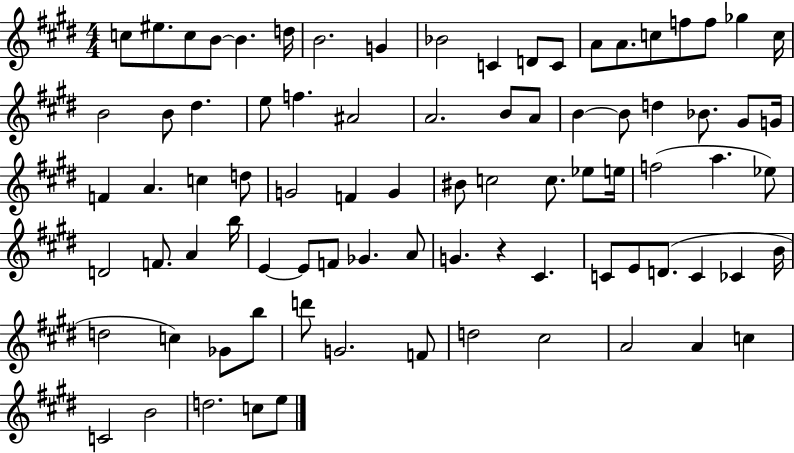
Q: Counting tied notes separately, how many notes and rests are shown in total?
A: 84